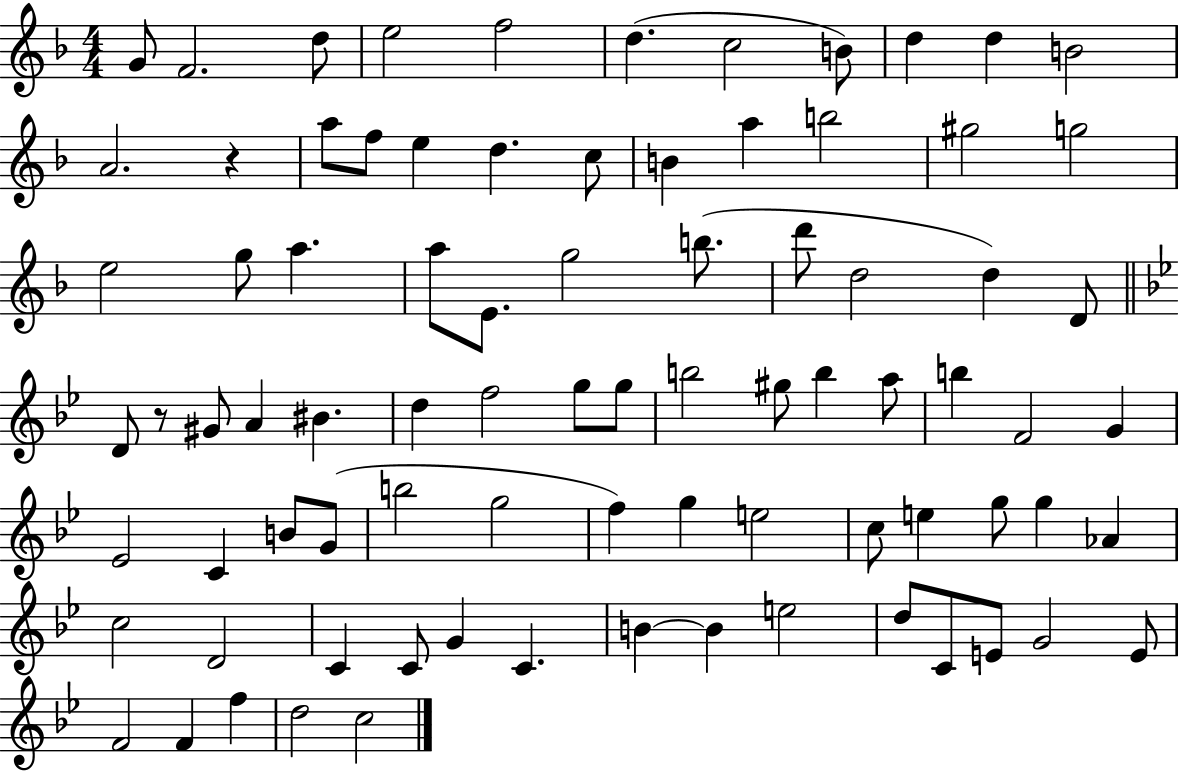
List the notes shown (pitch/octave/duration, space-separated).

G4/e F4/h. D5/e E5/h F5/h D5/q. C5/h B4/e D5/q D5/q B4/h A4/h. R/q A5/e F5/e E5/q D5/q. C5/e B4/q A5/q B5/h G#5/h G5/h E5/h G5/e A5/q. A5/e E4/e. G5/h B5/e. D6/e D5/h D5/q D4/e D4/e R/e G#4/e A4/q B#4/q. D5/q F5/h G5/e G5/e B5/h G#5/e B5/q A5/e B5/q F4/h G4/q Eb4/h C4/q B4/e G4/e B5/h G5/h F5/q G5/q E5/h C5/e E5/q G5/e G5/q Ab4/q C5/h D4/h C4/q C4/e G4/q C4/q. B4/q B4/q E5/h D5/e C4/e E4/e G4/h E4/e F4/h F4/q F5/q D5/h C5/h